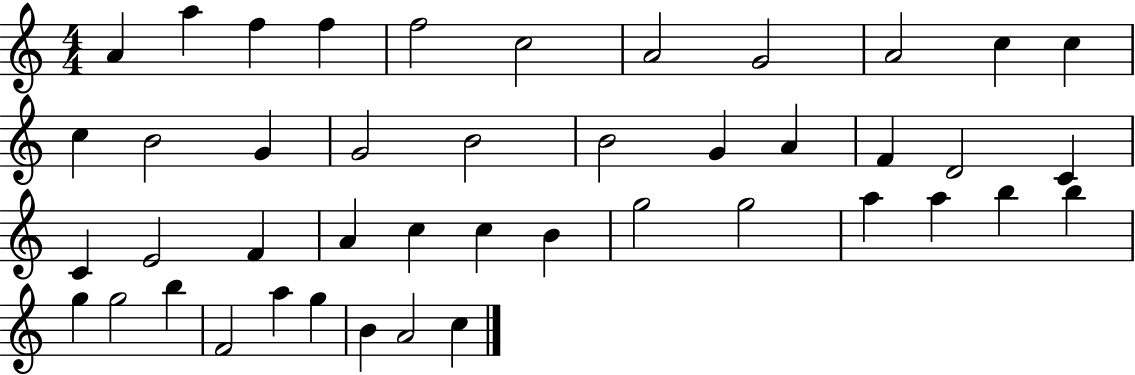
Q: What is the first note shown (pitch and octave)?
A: A4